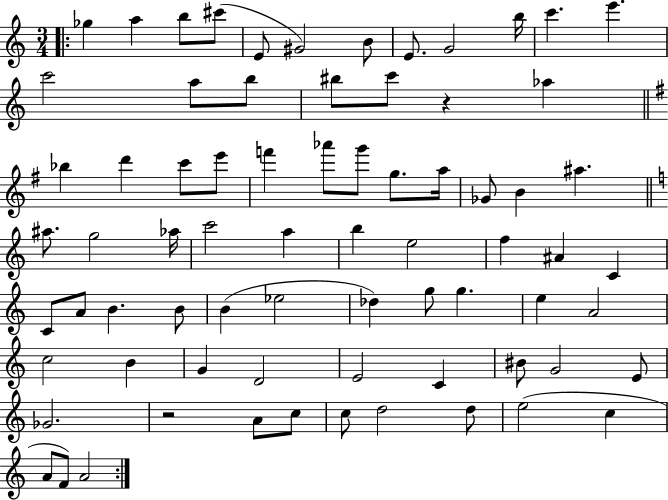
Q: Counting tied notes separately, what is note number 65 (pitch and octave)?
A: D5